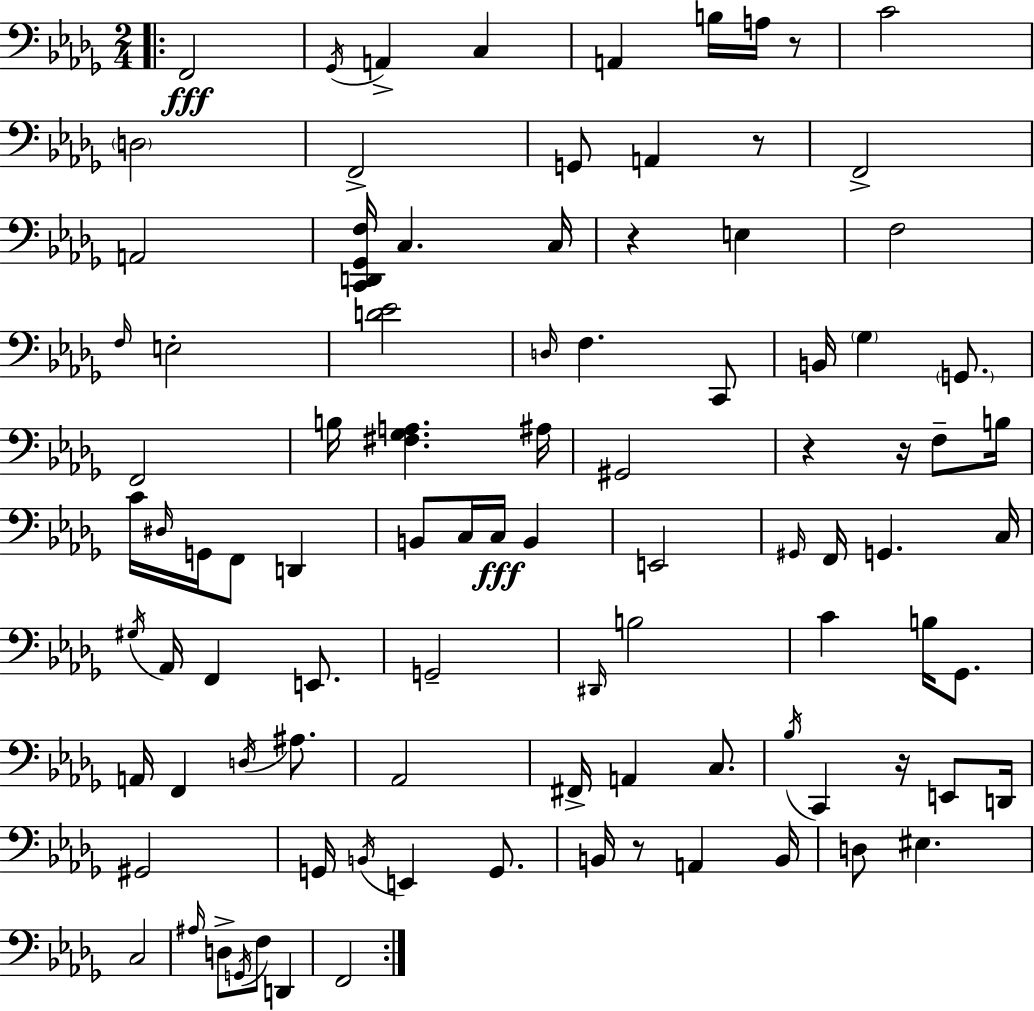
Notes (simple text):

F2/h {Gb2/s} A2/q C3/q A2/q B3/s A3/s R/e C4/h D3/h F2/h G2/e A2/q R/e F2/h A2/h [C2,D2,Gb2,F3]/s C3/q. C3/s R/q E3/q F3/h {F3/s} E3/h [D4,Eb4]/h {D3/s} F3/q. C2/e B2/s Gb3/q G2/e. F2/h B3/s [F#3,Gb3,A3]/q. A#3/s G#2/h R/q R/s F3/e B3/s C4/s {D#3/s} G2/s F2/e D2/q B2/e C3/s C3/s B2/q E2/h {G#2/s} F2/s G2/q. C3/s {G#3/s} Ab2/s F2/q E2/e. G2/h {D#2/s} B3/h C4/q B3/s Gb2/e. A2/s F2/q {D3/s} A#3/e. Ab2/h F#2/s A2/q C3/e. {Bb3/s} C2/q R/s E2/e D2/s G#2/h G2/s {B2/s} E2/q G2/e. B2/s R/e A2/q B2/s D3/e E#3/q. C3/h {A#3/s} D3/e {G2/s} F3/e D2/q F2/h